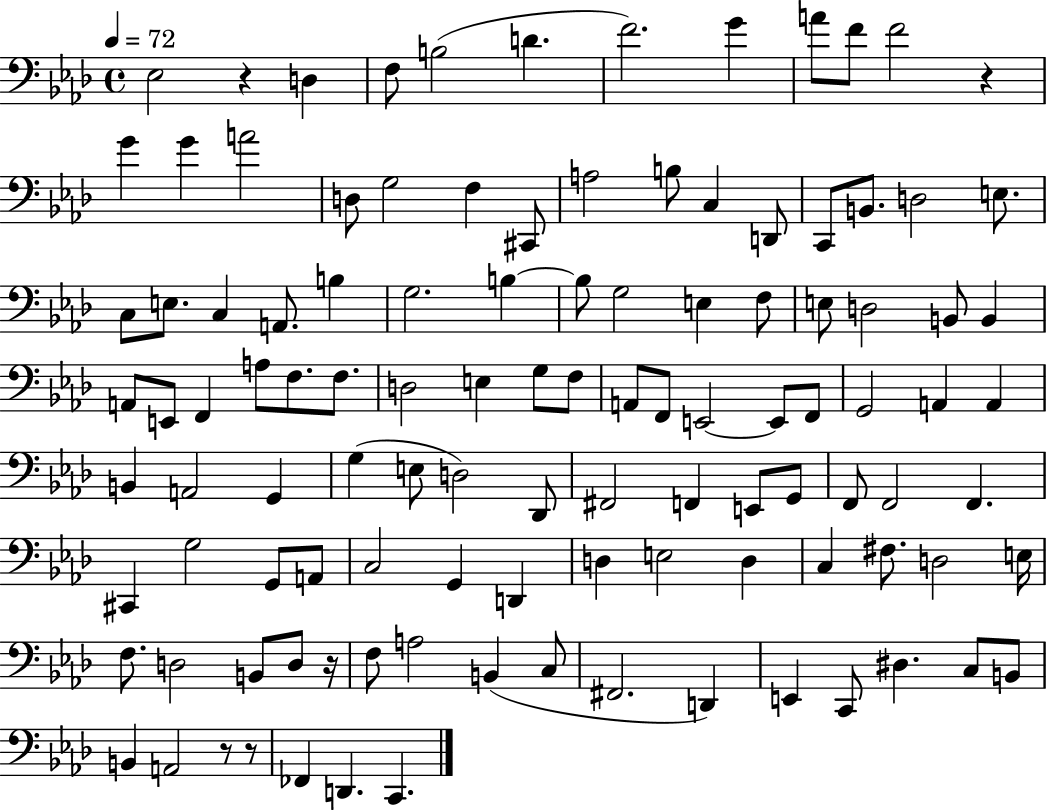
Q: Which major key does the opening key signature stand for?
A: Ab major